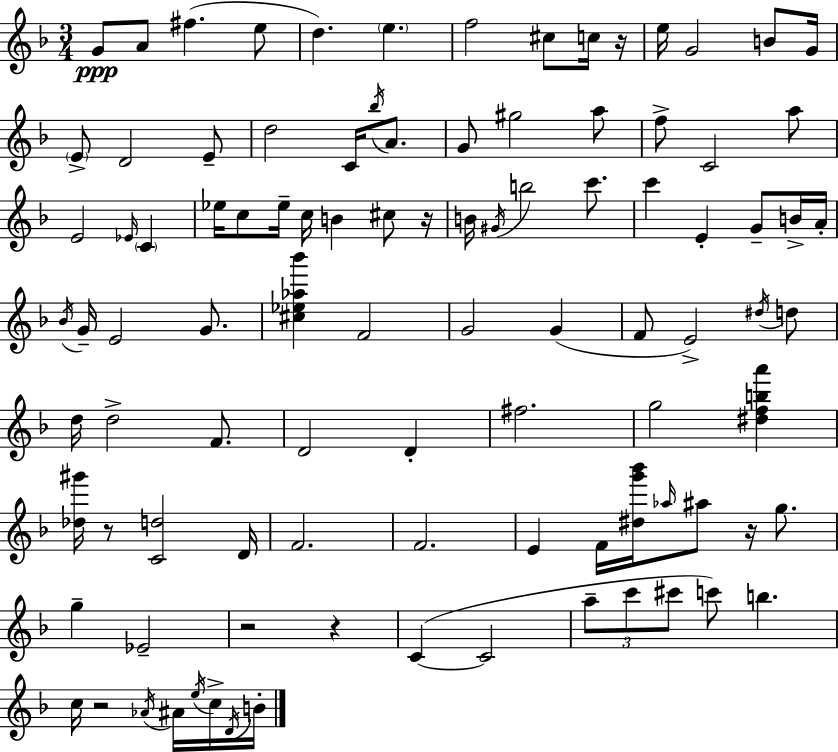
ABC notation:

X:1
T:
M:3/4
L:1/8
K:F
!ppp!G A (^f3 e | d3) e3 | f4 ^c =c/2 z/2 | e/2 G4 =B G/2 |
!accent!E D4 !tenuto!E | d4 C/2 {/b/2} A3/2 | G ^g4 a | !accent!f C4 a |
E4 {_E/2} C2 | _e/2 c !tenuto!_e/2 c/2 =B2 ^c z/2 | =B/2 {/^G/2} =b4 c'3/2 | c'2 .E2 !tenuto!G !accent!=B/2 .A/2 |
{/B/2} !tenuto!G/2 E4 G3/2 | [^c_e_ab']2 F4 | G4 (G2 | F !accent!E4) {/^d/2} =d |
d/2 !accent!d4 F3/2 | D4 .D2 | ^f6 | g4 [^df=ba']2 |
[_d^g']/2 z [C=d]4 =D/2 | F6 | F6 | E2 F/2 [^dg'b']/2 {_a/2} ^a z/2 g3/2 |
!tenuto!g2 !tenuto!_E4 | z4 z2 | (C2- C4 | (3!tenuto!a c' ^c' =c') =b3 |
c/2 z4 {/_A/2} ^A/2 {/e/2} !accent!c/2 {/D/2} .=B/2 |]